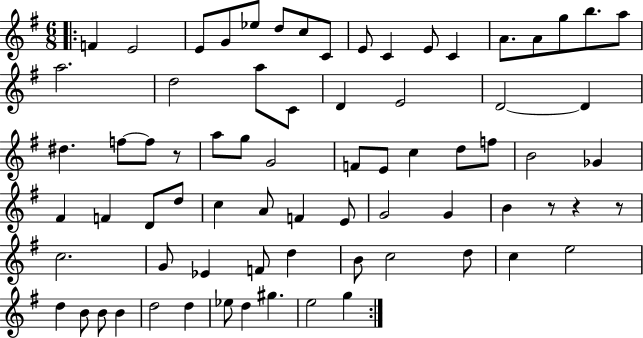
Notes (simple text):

F4/q E4/h E4/e G4/e Eb5/e D5/e C5/e C4/e E4/e C4/q E4/e C4/q A4/e. A4/e G5/e B5/e. A5/e A5/h. D5/h A5/e C4/e D4/q E4/h D4/h D4/q D#5/q. F5/e F5/e R/e A5/e G5/e G4/h F4/e E4/e C5/q D5/e F5/e B4/h Gb4/q F#4/q F4/q D4/e D5/e C5/q A4/e F4/q E4/e G4/h G4/q B4/q R/e R/q R/e C5/h. G4/e Eb4/q F4/e D5/q B4/e C5/h D5/e C5/q E5/h D5/q B4/e B4/e B4/q D5/h D5/q Eb5/e D5/q G#5/q. E5/h G5/q